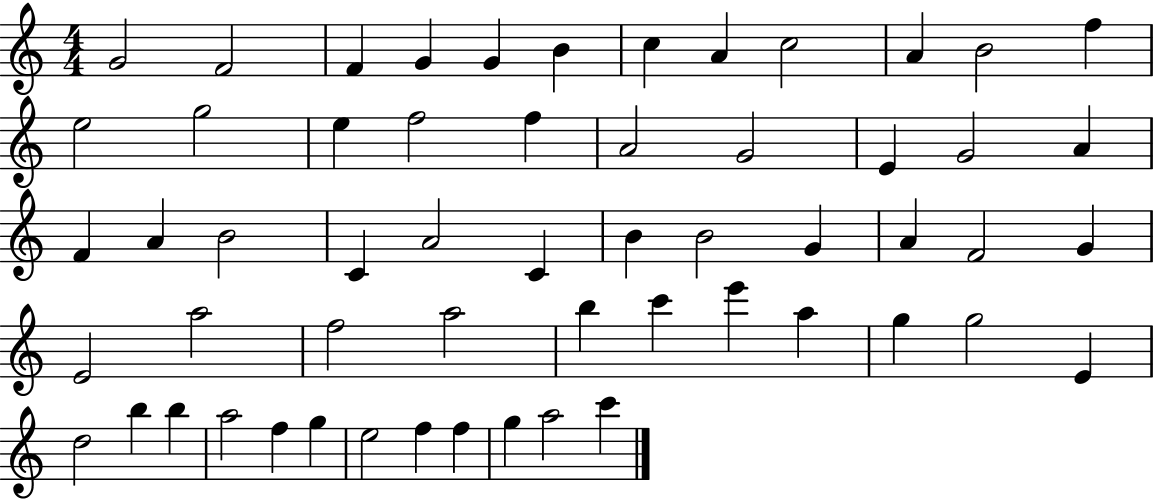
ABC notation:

X:1
T:
M:4/4
L:1/8
K:C
G4 F4 | F2 G2 G2 B2 | c2 A2 c4 | A2 B4 f2 |
e4 g4 | e2 f4 f2 | A4 G4 | E2 G4 A2 |
F2 A2 B4 | C2 A4 C2 | B2 B4 G2 | A2 F4 G2 |
E4 a4 | f4 a4 | b2 c'2 e'2 a2 | g2 g4 E2 |
d4 b2 b2 | a4 f2 g2 | e4 f2 f2 | g2 a4 c'2 |]